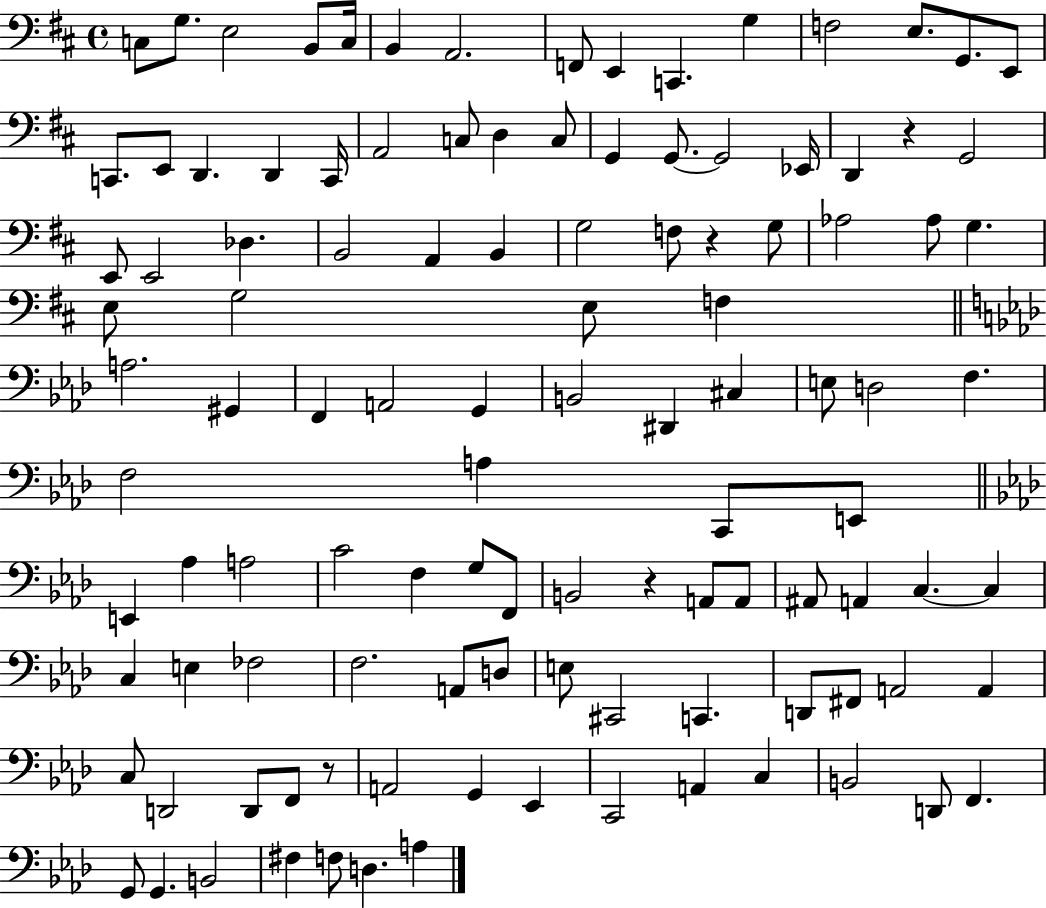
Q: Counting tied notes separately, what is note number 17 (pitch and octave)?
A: E2